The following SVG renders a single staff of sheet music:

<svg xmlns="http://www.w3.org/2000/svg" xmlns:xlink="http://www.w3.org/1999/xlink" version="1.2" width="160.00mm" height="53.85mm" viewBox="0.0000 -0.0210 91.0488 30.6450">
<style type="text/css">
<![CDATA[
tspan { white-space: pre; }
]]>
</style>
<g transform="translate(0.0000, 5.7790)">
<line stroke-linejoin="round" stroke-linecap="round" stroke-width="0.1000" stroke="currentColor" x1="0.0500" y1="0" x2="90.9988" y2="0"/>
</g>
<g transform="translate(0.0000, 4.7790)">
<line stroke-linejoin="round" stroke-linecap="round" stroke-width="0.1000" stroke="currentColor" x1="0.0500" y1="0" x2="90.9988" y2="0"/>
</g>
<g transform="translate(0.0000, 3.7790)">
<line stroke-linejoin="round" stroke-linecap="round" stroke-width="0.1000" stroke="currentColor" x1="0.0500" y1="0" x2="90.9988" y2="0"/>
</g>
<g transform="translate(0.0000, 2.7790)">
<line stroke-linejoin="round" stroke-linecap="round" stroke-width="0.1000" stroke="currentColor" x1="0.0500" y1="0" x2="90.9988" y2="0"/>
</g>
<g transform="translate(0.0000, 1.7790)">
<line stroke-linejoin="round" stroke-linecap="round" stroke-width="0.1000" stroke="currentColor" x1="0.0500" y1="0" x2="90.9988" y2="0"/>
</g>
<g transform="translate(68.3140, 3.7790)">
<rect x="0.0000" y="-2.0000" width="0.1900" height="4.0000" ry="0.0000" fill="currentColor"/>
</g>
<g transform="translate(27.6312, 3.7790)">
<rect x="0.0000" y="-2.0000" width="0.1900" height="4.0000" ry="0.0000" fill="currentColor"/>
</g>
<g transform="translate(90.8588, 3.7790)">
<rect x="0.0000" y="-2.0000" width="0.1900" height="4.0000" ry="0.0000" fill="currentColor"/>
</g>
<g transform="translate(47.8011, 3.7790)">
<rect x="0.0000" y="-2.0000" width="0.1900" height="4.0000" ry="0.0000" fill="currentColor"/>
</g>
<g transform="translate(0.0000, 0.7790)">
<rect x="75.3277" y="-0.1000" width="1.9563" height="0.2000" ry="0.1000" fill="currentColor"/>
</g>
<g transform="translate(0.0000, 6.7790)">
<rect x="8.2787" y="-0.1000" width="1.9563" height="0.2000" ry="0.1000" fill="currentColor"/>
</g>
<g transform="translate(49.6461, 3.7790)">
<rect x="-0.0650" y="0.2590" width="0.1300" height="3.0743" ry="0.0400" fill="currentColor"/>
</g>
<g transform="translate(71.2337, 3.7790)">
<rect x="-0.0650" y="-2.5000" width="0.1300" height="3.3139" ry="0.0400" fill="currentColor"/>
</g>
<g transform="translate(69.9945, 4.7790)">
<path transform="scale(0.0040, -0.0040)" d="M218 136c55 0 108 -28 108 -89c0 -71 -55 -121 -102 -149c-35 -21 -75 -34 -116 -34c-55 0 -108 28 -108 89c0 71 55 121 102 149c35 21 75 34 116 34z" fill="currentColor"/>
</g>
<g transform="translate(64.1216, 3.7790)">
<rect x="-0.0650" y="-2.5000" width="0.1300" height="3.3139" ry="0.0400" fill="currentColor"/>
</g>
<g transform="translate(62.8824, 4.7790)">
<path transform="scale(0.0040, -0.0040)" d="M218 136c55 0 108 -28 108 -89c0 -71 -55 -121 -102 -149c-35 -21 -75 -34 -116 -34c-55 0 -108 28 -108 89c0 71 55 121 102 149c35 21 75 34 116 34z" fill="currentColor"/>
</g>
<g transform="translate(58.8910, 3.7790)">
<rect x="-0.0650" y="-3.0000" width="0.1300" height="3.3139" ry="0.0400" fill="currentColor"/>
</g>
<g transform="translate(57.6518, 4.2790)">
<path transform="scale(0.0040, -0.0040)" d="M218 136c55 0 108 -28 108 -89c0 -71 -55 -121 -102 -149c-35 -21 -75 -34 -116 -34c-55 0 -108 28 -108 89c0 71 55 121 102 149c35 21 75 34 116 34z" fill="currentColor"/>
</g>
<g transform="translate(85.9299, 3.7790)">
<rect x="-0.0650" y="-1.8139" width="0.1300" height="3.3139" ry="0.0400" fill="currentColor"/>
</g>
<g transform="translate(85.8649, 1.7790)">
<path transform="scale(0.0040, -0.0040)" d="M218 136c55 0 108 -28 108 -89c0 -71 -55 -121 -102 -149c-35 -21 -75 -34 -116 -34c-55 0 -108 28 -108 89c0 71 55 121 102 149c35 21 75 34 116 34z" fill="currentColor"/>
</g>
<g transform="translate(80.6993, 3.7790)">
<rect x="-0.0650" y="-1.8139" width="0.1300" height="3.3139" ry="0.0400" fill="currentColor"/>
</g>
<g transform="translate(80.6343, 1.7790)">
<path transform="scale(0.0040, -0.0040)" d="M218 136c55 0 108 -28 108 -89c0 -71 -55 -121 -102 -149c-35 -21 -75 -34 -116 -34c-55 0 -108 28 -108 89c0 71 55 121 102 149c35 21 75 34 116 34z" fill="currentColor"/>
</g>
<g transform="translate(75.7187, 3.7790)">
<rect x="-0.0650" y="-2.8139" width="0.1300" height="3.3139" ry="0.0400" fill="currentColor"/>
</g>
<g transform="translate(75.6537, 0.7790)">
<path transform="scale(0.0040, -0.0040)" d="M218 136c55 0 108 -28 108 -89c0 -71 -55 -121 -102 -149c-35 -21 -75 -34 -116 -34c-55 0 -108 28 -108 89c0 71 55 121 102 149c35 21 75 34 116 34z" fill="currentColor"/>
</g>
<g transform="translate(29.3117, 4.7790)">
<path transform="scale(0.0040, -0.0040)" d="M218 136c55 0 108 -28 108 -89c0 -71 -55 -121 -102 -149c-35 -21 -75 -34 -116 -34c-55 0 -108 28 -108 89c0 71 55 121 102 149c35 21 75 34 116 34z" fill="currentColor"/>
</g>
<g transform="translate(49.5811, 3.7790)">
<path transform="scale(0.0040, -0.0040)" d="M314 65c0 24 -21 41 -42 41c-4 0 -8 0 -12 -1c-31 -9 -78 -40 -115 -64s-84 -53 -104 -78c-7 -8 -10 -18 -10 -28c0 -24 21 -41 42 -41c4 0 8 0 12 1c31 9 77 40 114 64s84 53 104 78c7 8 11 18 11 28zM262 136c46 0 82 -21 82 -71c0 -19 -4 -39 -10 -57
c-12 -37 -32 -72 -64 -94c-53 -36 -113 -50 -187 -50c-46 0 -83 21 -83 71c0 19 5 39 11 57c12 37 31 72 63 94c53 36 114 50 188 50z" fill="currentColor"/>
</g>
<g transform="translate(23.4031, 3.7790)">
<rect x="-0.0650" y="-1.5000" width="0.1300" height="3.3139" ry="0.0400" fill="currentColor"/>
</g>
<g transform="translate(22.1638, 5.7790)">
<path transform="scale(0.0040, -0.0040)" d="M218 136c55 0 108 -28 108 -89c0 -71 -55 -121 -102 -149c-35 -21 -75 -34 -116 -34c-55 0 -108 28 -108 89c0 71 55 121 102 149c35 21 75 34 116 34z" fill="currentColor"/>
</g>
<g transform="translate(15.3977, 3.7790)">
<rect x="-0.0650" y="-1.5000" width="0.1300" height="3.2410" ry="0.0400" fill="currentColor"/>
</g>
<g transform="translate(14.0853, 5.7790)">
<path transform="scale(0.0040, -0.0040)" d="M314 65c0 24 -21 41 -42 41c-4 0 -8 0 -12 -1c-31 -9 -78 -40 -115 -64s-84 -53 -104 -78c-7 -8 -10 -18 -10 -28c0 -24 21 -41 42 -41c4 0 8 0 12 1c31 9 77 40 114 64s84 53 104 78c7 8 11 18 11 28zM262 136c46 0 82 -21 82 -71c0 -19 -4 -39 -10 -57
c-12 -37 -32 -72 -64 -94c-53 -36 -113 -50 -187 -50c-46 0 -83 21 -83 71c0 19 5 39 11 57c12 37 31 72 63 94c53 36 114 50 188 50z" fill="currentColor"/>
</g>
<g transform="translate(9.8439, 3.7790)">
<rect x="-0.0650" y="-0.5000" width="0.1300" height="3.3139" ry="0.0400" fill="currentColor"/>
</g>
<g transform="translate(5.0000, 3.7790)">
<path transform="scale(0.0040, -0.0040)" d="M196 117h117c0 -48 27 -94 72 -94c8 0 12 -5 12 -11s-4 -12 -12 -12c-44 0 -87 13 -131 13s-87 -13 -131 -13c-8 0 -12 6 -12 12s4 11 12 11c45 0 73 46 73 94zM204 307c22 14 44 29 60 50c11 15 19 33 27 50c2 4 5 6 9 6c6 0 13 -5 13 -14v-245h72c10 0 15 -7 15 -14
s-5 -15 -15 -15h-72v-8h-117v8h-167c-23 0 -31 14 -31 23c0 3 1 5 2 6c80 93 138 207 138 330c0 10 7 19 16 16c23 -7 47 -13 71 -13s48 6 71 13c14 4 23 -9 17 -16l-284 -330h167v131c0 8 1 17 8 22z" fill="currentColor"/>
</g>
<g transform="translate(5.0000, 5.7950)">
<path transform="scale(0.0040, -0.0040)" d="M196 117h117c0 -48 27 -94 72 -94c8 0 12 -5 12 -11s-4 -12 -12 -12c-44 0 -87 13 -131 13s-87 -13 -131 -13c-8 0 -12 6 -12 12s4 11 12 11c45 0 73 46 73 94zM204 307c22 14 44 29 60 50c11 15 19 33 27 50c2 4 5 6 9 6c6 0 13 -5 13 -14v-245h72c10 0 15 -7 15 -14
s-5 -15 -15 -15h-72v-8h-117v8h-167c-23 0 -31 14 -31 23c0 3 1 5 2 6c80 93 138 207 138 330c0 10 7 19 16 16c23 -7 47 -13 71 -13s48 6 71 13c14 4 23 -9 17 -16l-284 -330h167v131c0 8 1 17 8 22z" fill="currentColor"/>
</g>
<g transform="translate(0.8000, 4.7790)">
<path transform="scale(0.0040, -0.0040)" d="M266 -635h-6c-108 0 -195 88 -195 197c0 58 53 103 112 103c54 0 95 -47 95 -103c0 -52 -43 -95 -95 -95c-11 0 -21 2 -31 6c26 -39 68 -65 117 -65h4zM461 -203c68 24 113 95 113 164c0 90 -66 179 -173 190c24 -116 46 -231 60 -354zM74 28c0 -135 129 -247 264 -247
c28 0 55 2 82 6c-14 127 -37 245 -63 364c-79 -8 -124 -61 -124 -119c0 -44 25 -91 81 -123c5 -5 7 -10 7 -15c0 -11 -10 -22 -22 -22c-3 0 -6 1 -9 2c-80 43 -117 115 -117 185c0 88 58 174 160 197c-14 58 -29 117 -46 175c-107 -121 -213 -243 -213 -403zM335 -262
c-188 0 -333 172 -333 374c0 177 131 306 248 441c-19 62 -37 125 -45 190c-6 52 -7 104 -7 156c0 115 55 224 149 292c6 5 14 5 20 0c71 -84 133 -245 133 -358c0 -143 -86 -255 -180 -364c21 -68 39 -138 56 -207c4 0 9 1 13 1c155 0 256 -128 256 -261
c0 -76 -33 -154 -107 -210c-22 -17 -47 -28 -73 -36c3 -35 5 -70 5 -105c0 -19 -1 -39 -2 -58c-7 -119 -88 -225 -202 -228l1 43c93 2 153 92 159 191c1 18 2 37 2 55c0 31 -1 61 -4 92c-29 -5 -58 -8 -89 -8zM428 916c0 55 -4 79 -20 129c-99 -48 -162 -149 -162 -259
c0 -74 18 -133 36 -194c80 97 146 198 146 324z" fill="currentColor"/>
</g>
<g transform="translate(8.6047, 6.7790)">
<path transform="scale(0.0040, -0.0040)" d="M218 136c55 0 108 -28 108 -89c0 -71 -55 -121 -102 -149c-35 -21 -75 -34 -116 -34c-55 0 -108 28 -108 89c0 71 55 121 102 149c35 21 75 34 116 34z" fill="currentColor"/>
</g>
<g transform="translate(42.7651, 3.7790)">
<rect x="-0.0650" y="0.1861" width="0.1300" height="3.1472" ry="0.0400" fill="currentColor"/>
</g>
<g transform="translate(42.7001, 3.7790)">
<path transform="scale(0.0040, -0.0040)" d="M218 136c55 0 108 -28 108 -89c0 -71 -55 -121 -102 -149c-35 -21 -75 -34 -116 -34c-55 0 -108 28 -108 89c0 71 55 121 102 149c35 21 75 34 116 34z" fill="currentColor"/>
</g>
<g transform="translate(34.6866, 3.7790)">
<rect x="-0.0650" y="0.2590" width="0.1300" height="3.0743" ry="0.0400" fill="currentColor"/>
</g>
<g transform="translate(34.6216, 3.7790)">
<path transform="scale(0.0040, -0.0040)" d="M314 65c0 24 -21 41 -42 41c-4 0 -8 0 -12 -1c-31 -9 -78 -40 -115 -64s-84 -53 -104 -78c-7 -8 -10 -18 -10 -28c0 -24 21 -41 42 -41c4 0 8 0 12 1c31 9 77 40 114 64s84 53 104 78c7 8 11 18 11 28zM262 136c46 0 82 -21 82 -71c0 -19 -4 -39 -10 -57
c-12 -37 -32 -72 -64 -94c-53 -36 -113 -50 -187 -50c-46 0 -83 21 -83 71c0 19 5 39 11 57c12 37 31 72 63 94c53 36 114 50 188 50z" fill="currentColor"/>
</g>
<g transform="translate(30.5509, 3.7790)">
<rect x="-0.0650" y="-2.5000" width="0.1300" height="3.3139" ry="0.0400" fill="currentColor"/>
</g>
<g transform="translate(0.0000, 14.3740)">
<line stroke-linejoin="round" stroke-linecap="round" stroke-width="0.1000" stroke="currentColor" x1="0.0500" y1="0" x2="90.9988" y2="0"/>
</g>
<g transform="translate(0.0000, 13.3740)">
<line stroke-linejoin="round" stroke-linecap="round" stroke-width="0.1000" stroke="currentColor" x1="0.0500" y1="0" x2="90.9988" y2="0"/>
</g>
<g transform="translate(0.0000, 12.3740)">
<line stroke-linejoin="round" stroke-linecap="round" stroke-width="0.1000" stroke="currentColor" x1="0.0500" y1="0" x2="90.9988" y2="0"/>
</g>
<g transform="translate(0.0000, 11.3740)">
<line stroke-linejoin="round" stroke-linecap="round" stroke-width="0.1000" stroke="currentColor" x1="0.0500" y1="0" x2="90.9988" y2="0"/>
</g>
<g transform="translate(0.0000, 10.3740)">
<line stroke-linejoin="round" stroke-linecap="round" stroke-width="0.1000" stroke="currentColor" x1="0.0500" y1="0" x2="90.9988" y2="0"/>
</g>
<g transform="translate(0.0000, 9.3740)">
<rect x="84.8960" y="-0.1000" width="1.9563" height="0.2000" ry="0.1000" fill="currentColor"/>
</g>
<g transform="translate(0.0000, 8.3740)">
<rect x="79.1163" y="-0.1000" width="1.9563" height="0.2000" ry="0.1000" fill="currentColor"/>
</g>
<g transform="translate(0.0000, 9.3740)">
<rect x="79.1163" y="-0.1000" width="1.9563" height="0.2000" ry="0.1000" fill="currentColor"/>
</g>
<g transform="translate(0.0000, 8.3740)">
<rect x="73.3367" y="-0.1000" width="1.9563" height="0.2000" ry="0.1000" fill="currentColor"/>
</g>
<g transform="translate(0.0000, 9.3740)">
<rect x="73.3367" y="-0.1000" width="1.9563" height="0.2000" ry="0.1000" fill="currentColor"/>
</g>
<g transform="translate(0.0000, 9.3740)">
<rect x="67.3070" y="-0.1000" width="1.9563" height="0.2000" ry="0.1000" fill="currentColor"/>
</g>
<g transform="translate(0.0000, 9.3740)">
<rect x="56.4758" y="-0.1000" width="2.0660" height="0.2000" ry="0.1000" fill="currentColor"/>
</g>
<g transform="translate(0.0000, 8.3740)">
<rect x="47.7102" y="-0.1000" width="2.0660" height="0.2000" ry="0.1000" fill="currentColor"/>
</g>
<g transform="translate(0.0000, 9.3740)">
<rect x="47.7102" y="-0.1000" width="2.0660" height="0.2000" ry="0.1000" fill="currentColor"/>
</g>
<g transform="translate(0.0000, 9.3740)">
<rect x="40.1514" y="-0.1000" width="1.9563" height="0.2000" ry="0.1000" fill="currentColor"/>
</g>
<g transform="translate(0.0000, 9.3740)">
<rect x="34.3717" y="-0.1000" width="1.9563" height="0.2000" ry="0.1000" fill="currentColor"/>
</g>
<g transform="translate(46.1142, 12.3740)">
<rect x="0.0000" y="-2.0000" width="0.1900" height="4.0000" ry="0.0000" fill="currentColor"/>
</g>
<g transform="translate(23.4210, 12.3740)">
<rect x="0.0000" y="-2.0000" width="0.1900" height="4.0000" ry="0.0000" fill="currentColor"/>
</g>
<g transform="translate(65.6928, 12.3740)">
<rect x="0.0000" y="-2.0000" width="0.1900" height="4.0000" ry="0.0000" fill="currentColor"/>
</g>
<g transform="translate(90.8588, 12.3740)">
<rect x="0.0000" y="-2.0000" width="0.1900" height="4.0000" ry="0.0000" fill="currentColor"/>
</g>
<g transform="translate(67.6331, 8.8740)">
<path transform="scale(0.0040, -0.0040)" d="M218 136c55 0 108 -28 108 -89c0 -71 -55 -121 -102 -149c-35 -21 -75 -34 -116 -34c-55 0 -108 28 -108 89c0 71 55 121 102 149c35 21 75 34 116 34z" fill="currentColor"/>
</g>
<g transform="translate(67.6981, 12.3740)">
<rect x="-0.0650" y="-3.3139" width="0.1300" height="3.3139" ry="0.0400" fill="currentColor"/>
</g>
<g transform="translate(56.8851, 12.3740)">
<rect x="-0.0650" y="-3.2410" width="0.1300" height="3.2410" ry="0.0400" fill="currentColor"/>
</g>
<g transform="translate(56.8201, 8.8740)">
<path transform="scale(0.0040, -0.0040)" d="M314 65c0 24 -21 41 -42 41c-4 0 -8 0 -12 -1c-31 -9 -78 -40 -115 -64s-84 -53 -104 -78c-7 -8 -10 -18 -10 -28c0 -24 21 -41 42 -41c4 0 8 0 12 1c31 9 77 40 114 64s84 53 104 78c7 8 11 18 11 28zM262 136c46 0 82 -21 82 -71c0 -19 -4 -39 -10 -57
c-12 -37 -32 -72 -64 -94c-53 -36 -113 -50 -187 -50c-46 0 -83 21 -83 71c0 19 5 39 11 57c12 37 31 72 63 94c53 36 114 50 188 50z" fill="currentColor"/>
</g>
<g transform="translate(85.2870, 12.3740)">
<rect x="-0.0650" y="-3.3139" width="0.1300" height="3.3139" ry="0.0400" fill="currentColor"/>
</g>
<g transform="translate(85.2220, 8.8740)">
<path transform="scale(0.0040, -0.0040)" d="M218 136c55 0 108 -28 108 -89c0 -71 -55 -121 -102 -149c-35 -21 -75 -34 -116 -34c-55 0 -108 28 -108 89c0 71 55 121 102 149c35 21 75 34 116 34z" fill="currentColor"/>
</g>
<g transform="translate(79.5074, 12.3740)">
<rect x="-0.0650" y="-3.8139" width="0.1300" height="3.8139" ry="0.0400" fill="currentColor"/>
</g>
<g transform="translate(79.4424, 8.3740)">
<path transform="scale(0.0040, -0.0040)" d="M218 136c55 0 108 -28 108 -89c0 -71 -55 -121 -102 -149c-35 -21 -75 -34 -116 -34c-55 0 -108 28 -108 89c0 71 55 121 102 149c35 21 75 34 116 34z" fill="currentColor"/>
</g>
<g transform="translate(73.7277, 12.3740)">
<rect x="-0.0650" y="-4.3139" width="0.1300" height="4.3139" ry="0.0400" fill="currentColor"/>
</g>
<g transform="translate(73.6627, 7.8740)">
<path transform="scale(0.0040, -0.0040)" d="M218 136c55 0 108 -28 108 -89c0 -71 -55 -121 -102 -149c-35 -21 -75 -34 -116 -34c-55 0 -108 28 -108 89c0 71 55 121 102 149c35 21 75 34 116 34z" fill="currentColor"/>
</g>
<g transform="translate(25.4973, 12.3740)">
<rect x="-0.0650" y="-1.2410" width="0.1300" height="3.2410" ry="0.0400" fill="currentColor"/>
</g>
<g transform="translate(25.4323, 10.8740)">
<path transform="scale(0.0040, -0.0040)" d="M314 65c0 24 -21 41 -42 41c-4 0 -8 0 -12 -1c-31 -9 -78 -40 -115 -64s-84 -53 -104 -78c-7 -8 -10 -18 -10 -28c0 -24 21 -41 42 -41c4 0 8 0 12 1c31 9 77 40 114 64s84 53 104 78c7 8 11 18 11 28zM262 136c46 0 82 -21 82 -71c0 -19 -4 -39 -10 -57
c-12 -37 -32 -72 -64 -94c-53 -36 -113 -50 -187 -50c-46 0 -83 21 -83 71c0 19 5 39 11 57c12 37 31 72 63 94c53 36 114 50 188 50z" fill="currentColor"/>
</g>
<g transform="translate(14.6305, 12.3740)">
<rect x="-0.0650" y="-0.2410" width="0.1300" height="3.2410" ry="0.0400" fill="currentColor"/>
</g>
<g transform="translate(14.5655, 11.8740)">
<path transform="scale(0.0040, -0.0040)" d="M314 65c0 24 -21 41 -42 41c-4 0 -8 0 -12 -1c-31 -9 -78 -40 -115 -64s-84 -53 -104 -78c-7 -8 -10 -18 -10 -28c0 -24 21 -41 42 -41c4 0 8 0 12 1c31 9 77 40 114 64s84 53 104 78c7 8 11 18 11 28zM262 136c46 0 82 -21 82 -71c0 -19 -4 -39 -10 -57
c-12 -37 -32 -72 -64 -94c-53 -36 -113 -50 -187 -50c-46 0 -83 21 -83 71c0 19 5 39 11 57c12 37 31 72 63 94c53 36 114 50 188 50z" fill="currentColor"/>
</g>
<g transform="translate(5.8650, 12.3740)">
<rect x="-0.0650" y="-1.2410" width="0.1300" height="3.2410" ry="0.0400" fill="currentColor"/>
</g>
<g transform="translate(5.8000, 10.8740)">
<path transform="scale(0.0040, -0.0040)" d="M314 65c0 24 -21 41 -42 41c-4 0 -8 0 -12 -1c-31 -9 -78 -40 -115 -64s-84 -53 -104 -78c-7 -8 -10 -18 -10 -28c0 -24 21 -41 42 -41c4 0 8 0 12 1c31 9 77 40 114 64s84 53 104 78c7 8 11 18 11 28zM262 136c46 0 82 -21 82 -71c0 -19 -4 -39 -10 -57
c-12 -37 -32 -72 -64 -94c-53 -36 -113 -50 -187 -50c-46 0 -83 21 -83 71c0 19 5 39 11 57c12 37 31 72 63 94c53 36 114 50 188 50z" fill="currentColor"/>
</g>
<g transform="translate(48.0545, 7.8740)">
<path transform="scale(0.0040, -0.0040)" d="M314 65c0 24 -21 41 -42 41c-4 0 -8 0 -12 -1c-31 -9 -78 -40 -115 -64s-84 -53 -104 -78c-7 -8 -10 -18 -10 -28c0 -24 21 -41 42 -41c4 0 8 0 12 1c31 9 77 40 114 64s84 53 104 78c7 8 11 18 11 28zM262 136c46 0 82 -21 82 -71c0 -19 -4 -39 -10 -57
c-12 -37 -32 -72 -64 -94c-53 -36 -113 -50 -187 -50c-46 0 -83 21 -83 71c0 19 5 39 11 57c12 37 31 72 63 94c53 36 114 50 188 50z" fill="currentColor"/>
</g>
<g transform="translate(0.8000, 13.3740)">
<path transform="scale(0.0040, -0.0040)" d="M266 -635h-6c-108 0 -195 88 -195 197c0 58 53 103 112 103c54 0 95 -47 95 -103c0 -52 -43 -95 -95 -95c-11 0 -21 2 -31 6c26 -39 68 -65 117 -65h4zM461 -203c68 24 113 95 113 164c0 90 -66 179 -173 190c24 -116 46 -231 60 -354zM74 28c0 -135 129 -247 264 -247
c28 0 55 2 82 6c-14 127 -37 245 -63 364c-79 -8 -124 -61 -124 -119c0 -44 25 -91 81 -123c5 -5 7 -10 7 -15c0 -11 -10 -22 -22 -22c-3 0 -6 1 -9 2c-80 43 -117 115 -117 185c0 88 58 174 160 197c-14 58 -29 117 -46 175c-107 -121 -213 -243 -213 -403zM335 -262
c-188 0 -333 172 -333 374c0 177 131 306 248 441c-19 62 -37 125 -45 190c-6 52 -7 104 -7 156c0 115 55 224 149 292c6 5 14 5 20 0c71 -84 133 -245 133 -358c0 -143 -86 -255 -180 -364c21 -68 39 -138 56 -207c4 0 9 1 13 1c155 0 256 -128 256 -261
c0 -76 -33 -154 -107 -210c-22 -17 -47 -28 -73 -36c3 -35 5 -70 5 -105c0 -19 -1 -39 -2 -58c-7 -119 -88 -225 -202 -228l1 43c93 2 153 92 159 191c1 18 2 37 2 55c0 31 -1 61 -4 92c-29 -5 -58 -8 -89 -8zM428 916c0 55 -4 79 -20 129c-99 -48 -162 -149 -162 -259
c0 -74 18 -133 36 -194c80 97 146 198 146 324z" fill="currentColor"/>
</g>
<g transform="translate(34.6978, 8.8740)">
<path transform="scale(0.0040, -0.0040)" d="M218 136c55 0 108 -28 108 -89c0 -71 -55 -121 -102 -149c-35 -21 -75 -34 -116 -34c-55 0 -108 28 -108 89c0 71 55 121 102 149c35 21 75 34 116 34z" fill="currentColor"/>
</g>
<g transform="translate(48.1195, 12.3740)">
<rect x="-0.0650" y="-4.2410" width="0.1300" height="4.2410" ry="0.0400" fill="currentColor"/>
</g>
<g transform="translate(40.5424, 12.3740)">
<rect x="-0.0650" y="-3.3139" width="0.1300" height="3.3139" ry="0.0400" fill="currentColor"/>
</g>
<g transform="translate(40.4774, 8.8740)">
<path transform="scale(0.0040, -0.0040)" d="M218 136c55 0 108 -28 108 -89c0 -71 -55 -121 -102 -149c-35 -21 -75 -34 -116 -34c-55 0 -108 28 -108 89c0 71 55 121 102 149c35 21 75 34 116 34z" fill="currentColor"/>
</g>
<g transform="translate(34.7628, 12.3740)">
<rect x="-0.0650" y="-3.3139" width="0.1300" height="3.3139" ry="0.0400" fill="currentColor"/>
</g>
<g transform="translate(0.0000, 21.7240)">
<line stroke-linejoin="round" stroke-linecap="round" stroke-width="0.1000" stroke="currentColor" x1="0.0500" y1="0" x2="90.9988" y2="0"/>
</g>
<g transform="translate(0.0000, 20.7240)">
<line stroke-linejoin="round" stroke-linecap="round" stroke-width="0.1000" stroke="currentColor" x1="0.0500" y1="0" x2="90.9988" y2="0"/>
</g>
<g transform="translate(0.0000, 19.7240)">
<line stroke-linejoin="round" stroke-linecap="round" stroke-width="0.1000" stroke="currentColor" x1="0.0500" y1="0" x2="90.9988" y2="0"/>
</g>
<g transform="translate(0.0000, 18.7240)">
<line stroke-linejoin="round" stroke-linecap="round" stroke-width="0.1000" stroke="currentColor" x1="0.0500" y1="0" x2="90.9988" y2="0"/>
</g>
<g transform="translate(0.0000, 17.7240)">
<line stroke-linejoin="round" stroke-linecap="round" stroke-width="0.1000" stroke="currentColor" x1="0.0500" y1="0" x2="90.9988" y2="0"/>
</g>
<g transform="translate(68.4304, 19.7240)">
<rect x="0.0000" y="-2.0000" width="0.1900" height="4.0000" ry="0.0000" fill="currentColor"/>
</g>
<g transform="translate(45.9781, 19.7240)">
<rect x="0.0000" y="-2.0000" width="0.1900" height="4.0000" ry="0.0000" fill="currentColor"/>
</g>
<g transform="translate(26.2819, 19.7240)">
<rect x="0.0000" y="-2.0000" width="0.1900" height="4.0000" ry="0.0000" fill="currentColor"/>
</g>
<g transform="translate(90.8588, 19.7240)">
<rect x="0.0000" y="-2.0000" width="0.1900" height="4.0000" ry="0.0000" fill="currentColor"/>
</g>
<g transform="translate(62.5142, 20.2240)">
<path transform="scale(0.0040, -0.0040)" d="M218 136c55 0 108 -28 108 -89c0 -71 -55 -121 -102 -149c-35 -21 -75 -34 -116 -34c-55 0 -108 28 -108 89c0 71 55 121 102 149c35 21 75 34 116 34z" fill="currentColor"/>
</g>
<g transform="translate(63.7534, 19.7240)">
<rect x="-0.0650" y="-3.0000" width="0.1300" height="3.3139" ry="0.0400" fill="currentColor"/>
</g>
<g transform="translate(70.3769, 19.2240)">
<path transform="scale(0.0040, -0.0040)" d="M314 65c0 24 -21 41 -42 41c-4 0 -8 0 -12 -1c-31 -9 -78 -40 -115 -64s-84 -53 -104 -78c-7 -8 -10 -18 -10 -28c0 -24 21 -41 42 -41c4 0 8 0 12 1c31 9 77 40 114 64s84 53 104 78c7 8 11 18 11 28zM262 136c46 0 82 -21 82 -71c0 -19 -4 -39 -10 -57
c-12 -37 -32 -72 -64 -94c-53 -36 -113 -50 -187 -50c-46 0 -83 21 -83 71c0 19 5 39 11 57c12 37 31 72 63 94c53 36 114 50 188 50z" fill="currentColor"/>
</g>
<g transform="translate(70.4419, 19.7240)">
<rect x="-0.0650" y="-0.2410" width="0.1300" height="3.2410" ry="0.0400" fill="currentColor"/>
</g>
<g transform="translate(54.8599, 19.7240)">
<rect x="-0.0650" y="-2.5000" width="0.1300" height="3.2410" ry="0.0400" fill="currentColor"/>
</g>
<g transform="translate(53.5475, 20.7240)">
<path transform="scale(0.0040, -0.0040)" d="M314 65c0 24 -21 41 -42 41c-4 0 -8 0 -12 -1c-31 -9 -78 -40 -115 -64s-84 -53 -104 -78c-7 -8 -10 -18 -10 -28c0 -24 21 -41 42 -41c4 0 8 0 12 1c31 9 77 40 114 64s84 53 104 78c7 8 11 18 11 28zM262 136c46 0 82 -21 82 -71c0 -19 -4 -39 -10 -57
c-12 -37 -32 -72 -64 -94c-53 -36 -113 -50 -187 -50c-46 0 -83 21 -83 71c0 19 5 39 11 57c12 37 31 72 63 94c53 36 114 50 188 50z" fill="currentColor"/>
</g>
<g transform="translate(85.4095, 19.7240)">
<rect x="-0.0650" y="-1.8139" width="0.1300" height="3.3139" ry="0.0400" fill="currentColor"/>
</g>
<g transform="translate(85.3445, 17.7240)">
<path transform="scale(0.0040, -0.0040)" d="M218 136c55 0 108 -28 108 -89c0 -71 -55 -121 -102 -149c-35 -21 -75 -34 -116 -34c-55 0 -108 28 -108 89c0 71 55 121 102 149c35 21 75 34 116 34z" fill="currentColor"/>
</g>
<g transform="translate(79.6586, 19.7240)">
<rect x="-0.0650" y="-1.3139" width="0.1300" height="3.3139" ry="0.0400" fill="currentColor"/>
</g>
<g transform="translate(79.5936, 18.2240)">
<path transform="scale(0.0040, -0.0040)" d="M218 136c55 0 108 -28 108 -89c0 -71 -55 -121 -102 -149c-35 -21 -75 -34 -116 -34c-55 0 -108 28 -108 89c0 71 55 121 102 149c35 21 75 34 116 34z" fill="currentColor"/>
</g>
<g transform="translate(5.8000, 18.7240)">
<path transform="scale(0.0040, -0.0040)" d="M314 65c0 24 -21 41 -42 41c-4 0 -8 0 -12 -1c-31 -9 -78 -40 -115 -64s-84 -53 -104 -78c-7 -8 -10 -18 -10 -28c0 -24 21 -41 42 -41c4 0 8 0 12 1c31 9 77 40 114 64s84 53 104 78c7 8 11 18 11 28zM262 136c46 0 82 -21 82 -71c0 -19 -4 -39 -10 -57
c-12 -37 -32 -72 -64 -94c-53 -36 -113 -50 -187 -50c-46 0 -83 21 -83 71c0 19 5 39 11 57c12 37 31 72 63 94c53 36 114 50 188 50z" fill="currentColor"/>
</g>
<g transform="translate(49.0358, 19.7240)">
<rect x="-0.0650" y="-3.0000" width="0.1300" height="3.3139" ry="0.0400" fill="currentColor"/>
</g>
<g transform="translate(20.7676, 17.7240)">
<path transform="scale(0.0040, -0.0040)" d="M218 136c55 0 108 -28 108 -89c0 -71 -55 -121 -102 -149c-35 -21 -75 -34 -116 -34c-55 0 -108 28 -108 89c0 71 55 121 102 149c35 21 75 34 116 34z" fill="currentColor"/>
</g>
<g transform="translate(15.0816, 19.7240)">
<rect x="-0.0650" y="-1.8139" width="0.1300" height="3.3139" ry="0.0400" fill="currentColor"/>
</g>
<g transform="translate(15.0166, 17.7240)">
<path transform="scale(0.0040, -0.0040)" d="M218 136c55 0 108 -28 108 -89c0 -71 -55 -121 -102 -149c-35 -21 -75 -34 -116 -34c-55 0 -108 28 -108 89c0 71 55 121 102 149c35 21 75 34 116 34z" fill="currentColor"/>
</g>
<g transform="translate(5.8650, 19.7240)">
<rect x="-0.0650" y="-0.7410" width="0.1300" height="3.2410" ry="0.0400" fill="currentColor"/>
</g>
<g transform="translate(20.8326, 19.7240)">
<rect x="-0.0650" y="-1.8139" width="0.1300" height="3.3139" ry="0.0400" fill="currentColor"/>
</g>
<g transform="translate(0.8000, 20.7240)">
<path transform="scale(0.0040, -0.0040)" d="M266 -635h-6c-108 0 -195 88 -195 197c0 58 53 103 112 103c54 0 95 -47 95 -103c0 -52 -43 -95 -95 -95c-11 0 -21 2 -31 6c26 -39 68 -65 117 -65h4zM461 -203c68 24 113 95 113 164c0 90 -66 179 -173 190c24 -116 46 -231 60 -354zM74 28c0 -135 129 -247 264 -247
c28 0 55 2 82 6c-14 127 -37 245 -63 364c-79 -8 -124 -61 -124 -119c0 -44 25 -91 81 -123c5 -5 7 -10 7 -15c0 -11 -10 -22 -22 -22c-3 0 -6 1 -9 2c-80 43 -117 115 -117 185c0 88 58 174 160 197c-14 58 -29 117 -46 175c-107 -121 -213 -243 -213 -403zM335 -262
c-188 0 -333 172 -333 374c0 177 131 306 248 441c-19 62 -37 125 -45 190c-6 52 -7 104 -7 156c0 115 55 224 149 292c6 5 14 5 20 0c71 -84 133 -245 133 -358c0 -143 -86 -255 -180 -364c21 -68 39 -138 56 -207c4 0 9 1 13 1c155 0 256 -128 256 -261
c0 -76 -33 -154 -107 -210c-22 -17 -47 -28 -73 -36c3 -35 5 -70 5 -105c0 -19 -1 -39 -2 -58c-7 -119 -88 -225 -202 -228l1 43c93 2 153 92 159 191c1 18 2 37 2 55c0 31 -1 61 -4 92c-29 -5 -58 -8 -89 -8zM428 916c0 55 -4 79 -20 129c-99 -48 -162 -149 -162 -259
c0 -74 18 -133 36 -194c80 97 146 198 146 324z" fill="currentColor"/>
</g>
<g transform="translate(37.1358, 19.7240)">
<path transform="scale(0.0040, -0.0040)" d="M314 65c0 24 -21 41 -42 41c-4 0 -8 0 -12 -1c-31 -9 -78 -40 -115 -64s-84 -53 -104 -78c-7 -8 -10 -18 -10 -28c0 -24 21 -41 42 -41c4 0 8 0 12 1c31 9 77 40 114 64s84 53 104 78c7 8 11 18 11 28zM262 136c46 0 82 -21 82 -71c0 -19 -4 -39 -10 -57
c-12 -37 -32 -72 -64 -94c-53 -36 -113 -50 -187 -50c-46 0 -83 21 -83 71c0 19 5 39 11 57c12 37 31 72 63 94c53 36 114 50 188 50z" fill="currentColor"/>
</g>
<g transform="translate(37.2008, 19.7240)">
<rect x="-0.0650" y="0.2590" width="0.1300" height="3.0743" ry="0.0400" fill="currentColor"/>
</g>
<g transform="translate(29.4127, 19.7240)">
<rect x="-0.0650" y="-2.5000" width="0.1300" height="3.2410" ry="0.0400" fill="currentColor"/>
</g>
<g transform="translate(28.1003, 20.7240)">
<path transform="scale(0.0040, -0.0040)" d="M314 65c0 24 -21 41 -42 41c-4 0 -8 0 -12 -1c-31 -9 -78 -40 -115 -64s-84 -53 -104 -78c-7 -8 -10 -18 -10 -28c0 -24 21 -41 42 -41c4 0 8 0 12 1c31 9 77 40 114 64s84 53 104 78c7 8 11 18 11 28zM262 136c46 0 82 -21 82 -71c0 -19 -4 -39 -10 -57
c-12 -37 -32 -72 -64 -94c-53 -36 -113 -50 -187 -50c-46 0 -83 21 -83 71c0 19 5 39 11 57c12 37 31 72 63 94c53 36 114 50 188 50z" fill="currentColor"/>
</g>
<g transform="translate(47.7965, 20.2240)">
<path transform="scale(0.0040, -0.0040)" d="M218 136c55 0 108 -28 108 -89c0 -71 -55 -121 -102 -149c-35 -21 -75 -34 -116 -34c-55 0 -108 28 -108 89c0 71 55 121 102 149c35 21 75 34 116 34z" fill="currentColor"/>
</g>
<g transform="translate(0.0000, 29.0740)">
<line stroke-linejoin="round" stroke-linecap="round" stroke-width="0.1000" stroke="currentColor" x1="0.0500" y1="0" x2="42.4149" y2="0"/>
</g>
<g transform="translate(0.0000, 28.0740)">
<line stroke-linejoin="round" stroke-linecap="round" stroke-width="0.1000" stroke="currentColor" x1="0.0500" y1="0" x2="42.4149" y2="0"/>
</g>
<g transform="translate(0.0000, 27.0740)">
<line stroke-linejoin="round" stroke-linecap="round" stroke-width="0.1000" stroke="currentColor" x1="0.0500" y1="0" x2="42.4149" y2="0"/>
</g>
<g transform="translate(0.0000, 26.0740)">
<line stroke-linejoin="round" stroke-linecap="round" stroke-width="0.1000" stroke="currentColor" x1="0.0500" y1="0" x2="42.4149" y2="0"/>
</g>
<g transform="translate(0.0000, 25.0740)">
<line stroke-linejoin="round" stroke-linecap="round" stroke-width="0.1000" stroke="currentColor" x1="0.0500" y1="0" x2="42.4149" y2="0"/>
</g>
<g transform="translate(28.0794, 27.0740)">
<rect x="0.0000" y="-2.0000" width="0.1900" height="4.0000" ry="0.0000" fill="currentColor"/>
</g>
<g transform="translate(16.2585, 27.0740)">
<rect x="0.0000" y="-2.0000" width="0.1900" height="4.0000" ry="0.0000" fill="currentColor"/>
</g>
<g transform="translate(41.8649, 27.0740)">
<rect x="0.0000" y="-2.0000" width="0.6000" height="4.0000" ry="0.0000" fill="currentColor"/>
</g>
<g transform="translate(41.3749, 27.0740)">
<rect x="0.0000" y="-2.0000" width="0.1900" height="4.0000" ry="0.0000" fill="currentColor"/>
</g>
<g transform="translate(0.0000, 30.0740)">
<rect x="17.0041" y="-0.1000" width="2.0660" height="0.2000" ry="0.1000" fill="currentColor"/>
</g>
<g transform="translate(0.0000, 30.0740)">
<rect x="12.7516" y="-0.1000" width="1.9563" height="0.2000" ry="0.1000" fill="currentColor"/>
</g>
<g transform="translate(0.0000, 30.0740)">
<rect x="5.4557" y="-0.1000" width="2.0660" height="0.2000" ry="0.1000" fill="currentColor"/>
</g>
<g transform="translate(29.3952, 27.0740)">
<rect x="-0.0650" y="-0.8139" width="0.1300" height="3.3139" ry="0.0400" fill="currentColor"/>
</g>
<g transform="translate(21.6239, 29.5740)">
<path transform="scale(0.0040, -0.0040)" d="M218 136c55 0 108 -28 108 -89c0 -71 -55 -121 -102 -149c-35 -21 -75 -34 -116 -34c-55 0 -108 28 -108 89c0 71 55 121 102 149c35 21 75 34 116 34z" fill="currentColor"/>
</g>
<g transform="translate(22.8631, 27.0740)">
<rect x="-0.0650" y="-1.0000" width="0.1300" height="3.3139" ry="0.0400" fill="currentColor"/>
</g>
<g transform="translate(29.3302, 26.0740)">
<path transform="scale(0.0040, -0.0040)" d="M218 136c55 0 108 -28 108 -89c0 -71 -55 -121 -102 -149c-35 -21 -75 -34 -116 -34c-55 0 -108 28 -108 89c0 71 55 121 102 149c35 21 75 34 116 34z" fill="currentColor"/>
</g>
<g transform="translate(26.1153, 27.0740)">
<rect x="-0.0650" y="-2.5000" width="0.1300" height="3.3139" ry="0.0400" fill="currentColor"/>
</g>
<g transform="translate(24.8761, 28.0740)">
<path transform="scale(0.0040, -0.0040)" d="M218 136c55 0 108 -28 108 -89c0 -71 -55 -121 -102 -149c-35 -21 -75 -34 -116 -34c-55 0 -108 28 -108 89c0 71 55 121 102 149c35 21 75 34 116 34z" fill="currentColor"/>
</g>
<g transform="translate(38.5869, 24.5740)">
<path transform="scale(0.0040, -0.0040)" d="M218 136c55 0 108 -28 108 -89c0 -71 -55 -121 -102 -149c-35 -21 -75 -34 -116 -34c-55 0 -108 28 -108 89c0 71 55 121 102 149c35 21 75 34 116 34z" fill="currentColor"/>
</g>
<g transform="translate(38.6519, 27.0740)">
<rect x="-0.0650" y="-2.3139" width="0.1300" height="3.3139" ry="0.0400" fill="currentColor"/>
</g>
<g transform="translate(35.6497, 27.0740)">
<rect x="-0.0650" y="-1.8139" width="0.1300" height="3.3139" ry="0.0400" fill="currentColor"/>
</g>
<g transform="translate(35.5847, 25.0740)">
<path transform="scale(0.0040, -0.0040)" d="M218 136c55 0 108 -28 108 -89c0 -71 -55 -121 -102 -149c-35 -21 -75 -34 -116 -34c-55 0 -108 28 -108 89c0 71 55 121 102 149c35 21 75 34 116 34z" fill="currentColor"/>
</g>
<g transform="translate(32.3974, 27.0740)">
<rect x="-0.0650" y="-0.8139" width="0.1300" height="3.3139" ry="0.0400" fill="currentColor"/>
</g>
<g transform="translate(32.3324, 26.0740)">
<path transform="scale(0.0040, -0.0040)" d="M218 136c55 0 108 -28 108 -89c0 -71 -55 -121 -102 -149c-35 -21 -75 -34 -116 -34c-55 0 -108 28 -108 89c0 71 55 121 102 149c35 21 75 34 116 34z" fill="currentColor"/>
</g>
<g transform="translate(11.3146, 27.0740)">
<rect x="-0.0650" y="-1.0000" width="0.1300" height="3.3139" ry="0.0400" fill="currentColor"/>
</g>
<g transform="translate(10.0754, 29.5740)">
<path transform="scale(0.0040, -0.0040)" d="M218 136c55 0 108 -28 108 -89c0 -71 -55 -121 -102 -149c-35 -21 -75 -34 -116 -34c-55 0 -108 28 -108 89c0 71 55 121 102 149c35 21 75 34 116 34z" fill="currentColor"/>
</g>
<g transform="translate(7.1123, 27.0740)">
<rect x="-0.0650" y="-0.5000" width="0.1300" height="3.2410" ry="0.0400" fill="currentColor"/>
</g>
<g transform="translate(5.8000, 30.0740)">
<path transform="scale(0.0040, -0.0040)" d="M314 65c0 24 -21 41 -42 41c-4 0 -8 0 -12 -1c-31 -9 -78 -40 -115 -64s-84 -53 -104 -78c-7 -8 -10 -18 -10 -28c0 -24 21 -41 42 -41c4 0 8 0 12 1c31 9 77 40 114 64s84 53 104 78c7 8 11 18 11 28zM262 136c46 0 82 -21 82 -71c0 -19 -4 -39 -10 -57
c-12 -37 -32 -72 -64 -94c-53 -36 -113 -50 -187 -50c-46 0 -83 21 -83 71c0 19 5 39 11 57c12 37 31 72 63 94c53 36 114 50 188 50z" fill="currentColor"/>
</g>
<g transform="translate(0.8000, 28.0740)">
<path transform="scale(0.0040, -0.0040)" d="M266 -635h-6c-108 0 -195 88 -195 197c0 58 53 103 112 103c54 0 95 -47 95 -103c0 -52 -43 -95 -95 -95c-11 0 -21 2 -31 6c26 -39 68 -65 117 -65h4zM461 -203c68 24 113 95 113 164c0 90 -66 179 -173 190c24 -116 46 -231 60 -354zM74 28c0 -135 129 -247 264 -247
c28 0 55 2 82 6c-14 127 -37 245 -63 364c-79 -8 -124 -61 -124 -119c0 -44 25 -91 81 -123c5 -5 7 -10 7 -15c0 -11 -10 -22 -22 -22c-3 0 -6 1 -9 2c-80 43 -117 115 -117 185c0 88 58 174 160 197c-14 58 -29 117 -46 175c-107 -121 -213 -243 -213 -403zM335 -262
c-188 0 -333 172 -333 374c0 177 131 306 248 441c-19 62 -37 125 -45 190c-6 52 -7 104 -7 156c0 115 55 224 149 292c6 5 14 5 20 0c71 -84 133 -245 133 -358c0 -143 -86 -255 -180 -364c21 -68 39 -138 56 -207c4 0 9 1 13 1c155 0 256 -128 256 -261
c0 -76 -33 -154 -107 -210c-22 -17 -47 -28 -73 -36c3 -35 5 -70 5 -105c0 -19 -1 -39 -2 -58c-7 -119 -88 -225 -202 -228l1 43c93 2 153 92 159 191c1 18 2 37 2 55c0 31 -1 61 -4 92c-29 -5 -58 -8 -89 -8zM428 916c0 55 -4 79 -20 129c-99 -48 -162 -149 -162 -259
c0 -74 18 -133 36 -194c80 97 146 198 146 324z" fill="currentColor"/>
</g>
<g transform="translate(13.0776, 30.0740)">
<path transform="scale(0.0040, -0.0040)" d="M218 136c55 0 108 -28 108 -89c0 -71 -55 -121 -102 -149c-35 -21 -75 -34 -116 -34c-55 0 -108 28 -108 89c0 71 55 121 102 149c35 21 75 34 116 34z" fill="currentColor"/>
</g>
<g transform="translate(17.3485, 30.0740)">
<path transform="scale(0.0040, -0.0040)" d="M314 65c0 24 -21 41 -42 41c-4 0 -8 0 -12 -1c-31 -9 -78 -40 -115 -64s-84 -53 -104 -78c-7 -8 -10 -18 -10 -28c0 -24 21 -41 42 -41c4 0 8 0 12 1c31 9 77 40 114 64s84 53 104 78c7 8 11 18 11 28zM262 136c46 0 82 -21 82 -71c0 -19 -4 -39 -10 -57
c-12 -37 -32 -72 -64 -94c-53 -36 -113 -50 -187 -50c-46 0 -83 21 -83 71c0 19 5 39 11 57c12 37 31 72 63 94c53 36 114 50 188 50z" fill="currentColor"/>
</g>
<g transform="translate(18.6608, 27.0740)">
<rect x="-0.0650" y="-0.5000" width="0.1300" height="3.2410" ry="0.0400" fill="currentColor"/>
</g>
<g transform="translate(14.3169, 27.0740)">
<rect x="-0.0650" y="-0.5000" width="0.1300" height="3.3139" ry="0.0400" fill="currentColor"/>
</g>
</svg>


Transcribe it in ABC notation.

X:1
T:
M:4/4
L:1/8
K:C
C2 E4 E2 | G2 B4 B2 | B4 A2 G2 | G2 a2 f2 f2 |
e4 c4 | e4 b2 b2 | d'4 b4 | b2 d'2 c'2 b2 |
d4 f2 f2 | G4 B4 | A2 G4 A2 | c4 e2 f2 |
C4 D2 C2 | C4 D2 G2 | d2 d2 f2 g2 |]